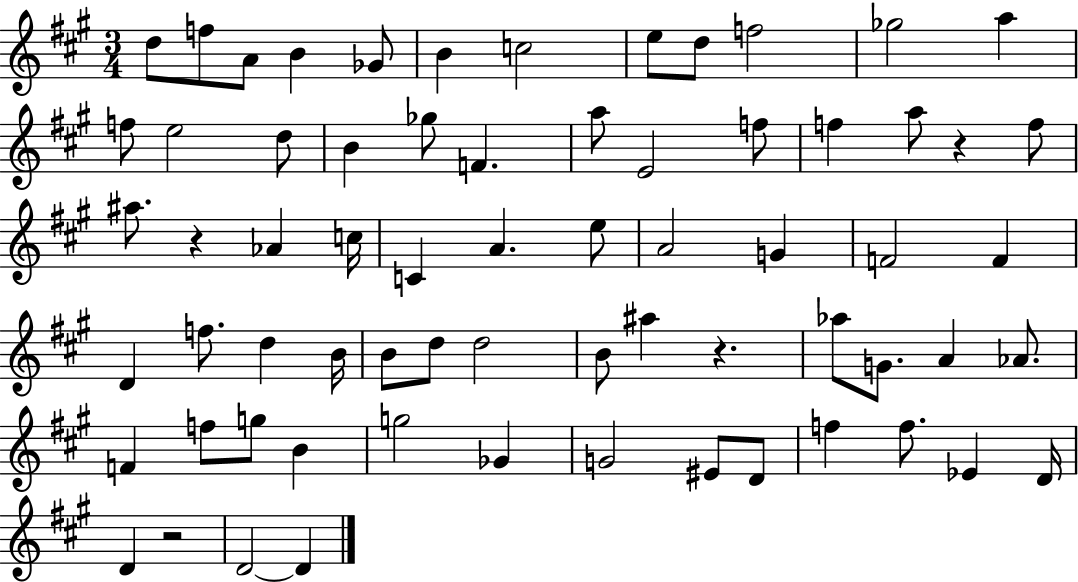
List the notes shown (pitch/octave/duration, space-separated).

D5/e F5/e A4/e B4/q Gb4/e B4/q C5/h E5/e D5/e F5/h Gb5/h A5/q F5/e E5/h D5/e B4/q Gb5/e F4/q. A5/e E4/h F5/e F5/q A5/e R/q F5/e A#5/e. R/q Ab4/q C5/s C4/q A4/q. E5/e A4/h G4/q F4/h F4/q D4/q F5/e. D5/q B4/s B4/e D5/e D5/h B4/e A#5/q R/q. Ab5/e G4/e. A4/q Ab4/e. F4/q F5/e G5/e B4/q G5/h Gb4/q G4/h E#4/e D4/e F5/q F5/e. Eb4/q D4/s D4/q R/h D4/h D4/q